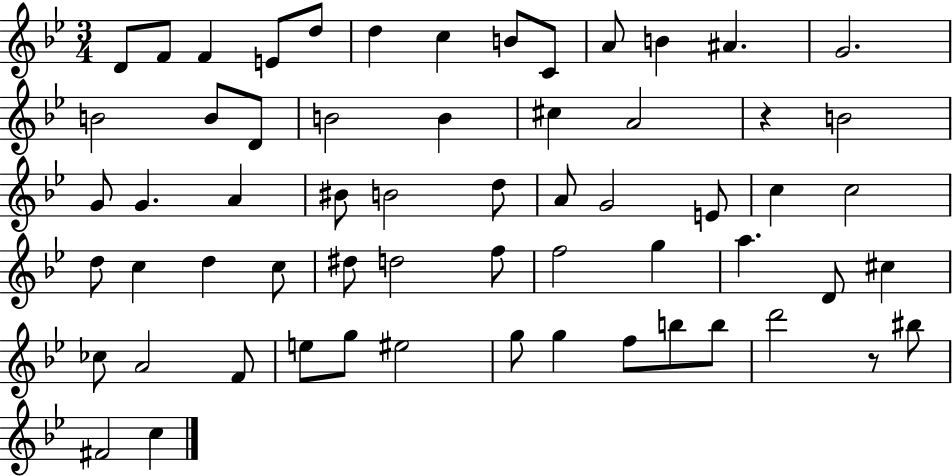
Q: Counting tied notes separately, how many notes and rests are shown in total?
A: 61